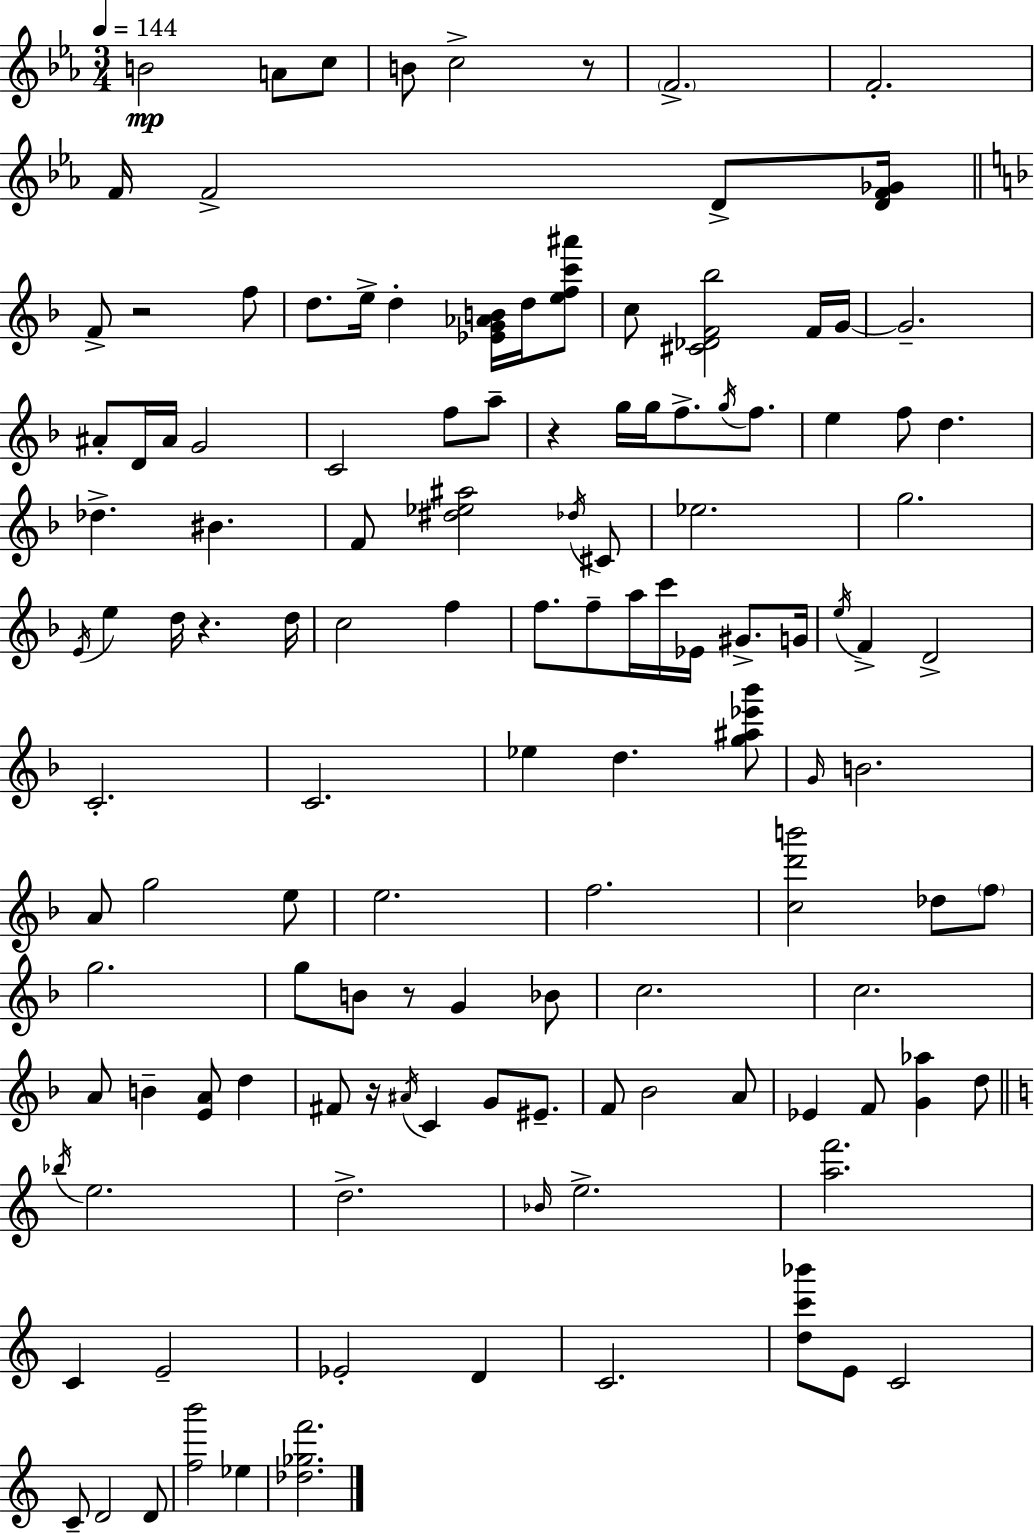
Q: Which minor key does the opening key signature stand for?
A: C minor